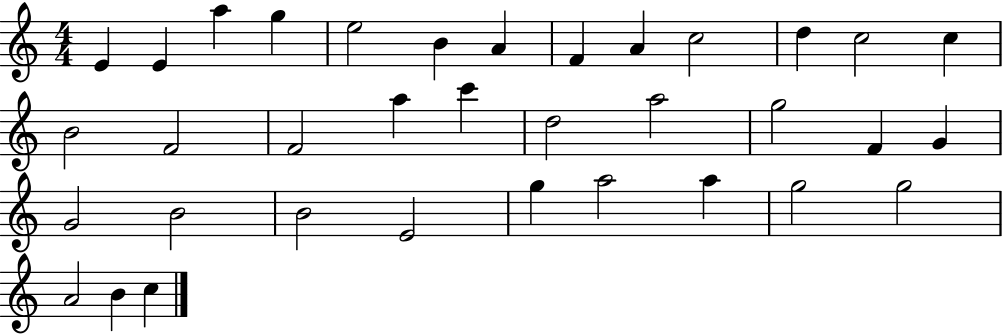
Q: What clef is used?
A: treble